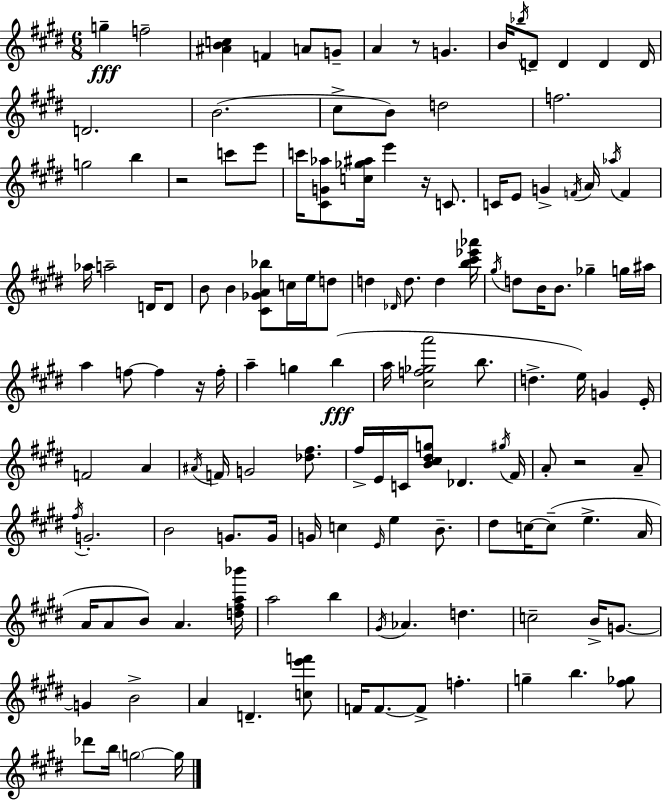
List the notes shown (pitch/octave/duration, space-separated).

G5/q F5/h [A#4,B4,C5]/q F4/q A4/e G4/e A4/q R/e G4/q. B4/s {Bb5/s} D4/e D4/q D4/q D4/s D4/h. B4/h. C#5/e B4/e D5/h F5/h. G5/h B5/q R/h C6/e E6/e C6/s [C#4,G4,Ab5]/e [C5,Gb5,A#5]/s E6/q R/s C4/e. C4/s E4/e G4/q {F4/s} A4/s {Ab5/s} F4/q Ab5/s A5/h D4/s D4/e B4/e B4/q [C#4,Gb4,A4,Bb5]/e C5/s E5/s D5/e D5/q {Db4/s} D5/e. D5/q [B5,C#6,Eb6,Ab6]/s {G#5/s} D5/e B4/s B4/e. Gb5/q G5/s A#5/s A5/q F5/e F5/q R/s F5/s A5/q G5/q B5/q A5/s [C#5,F5,Gb5,A6]/h B5/e. D5/q. E5/s G4/q E4/s F4/h A4/q {A#4/s} F4/s G4/h [Db5,F#5]/e. F#5/s E4/s C4/s [B4,C#5,D#5,G5]/e Db4/q. {G#5/s} F#4/s A4/e R/h A4/e {F#5/s} G4/h. B4/h G4/e. G4/s G4/s C5/q {E4/s} E5/q B4/e. D#5/e C5/s C5/e E5/q. A4/s A4/s A4/e B4/e A4/q. [D5,F#5,A5,Bb6]/s A5/h B5/q {G#4/s} Ab4/q. D5/q. C5/h B4/s G4/e. G4/q B4/h A4/q D4/q. [C5,E6,F6]/e F4/s F4/e. F4/e F5/q. G5/q B5/q. [F#5,Gb5]/e Db6/e B5/s G5/h G5/s